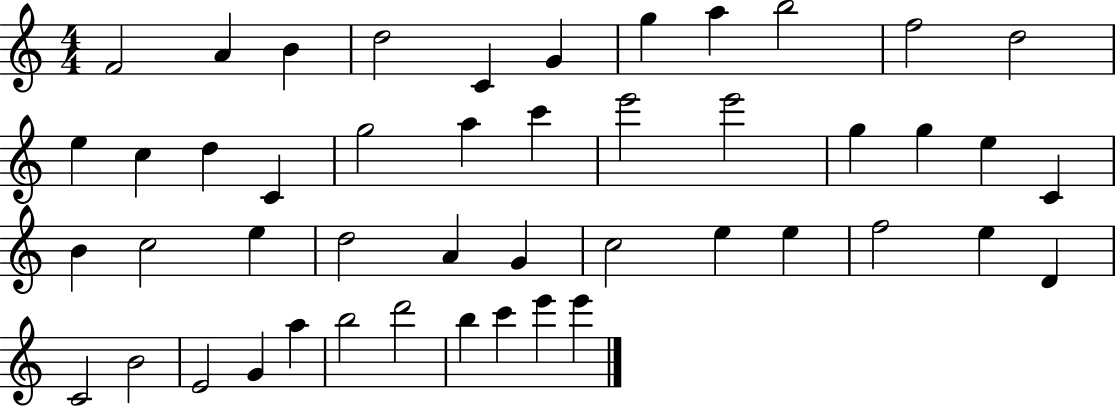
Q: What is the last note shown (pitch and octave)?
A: E6